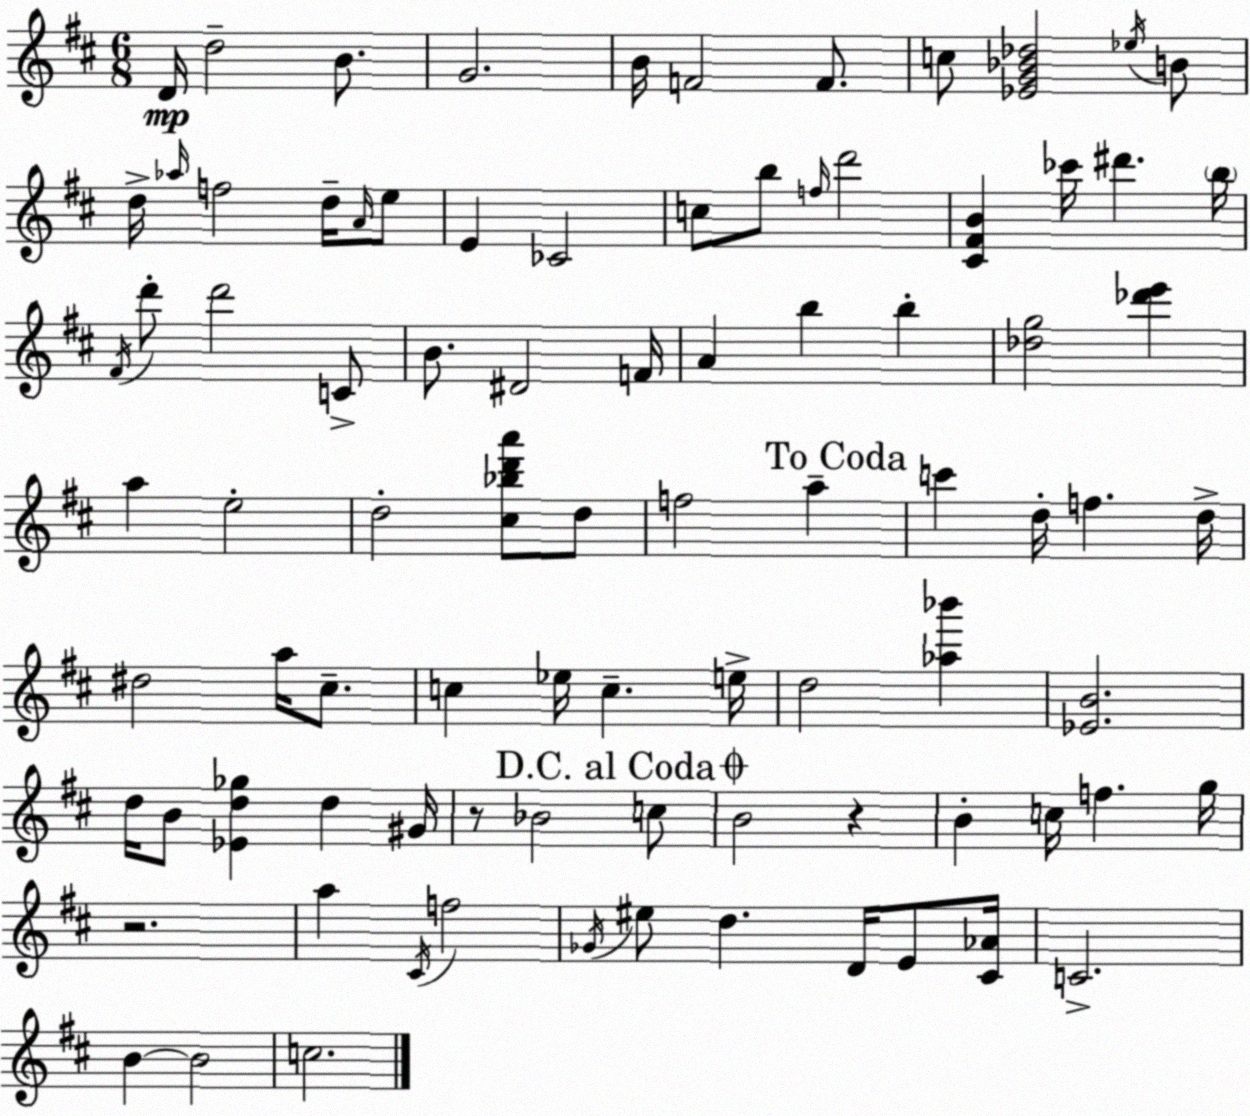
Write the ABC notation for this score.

X:1
T:
M:6/8
L:1/8
K:D
!mp!D/2 !tenuto!d4 B3/2 | G6 | B/2 =F4 =F3/2 | =c [_EG_B_d]4 {/_e/2} =B |
!accent!d/2 {_a/2} =f4 !tenuto!d/2 {=A/2} e | E2 _C4 | =c b {=f/2} d'4 | [CFB]2 _c'/2 ^d'3 b/2 |
{/F/2} .d' d'4 !accent!=C | B3/2 ^D4 =F/2 | A2 b2 .b2 | [_dg]4 [_d'e']2 |
a2 .e4 | .d4 [c_bd'a'] d | =f4 !tenuto!a2 "^To Coda"| =c'2 .d/2 =f3 !accent!d/2 |
^d4 a/2 !tenuto!c3/2 | =c2 _e/2 !tenuto!=c3 !accent!=e/2 | d4 [_a_b']2 | [_EB]6 |
d/2 B [_Ed_g]2 d2 ^G/2 | z _B4 =c "^D.C. al Coda"| !coda!B4 z2 | .B2 =c/2 =f3 g/2 |
z6 | a2 {/C/2} =f4 | {/_G/2} ^e d3 D/2 =E [C_A]/2 | !accent!=C6 |
B2- B4 | =c6 |]